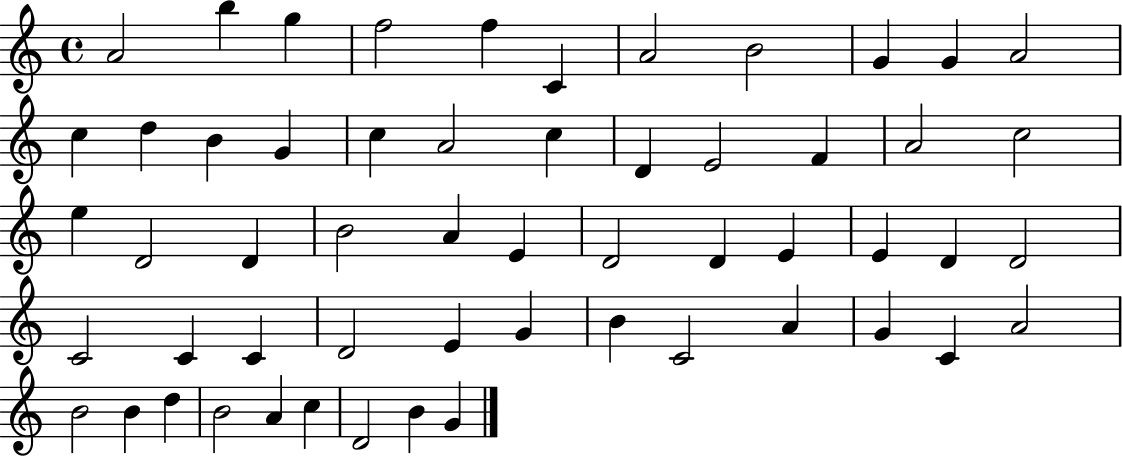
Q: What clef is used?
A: treble